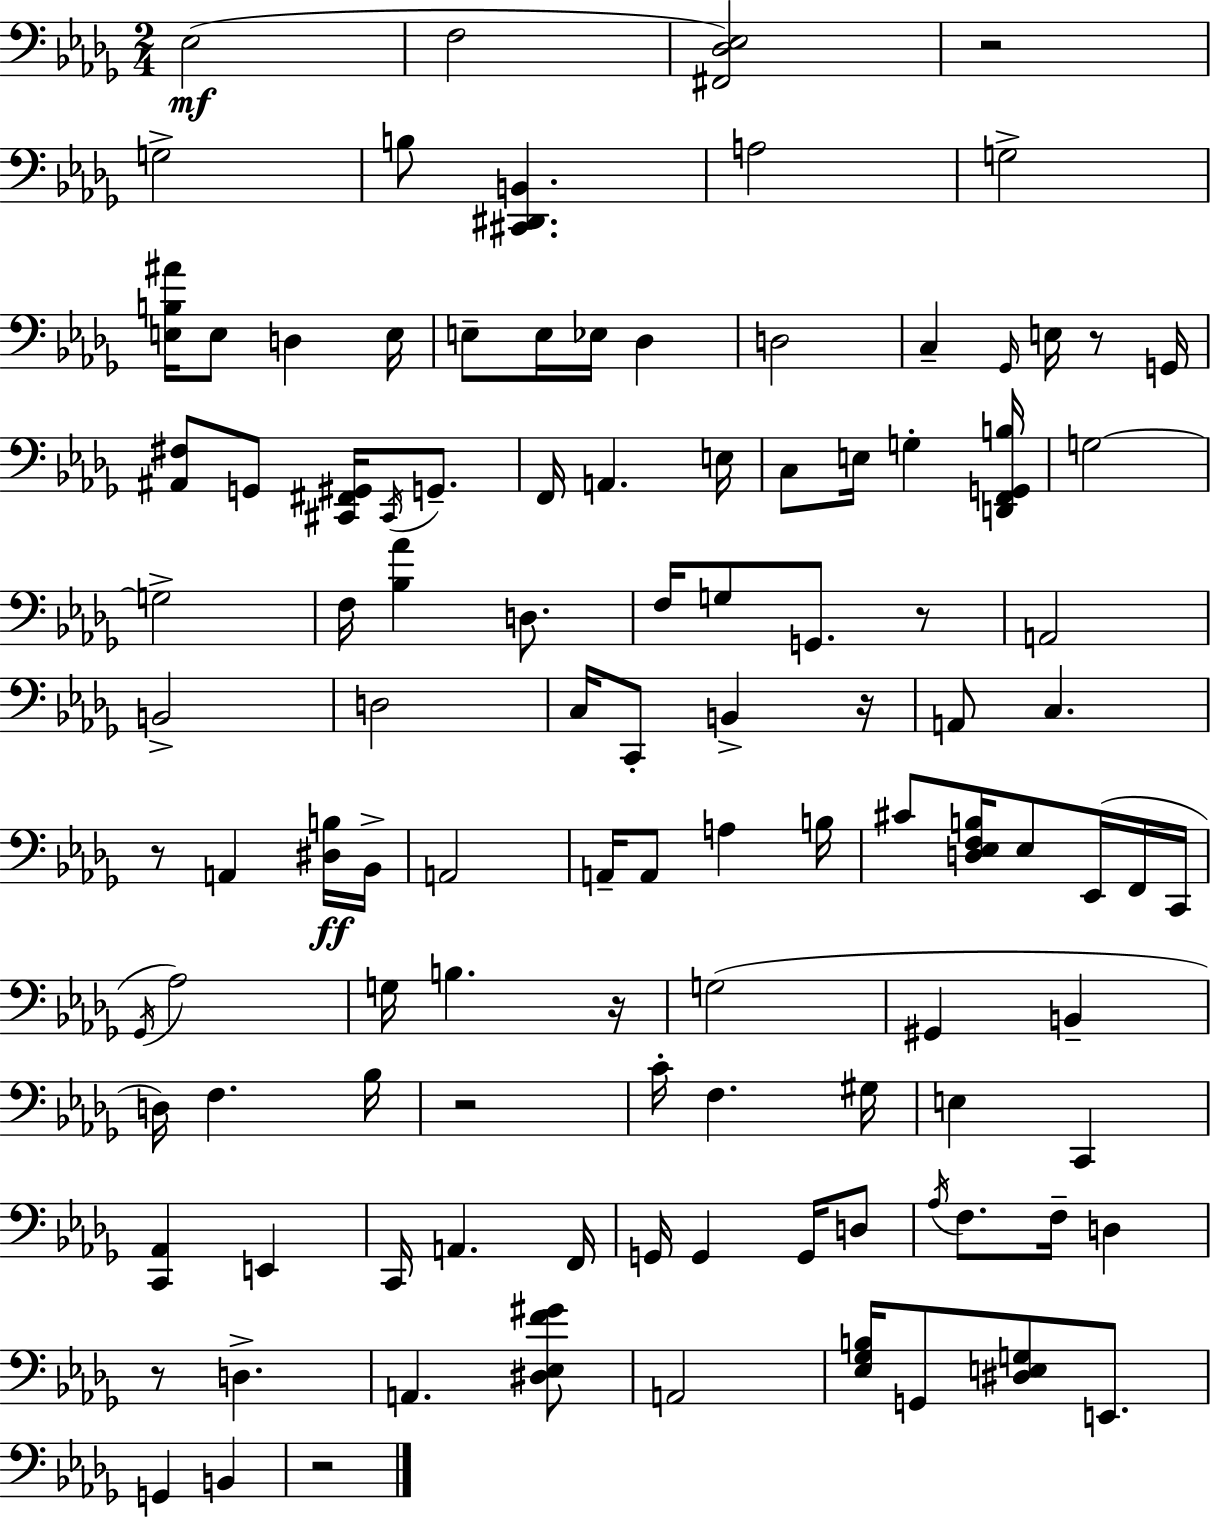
Eb3/h F3/h [F#2,Db3,Eb3]/h R/h G3/h B3/e [C#2,D#2,B2]/q. A3/h G3/h [E3,B3,A#4]/s E3/e D3/q E3/s E3/e E3/s Eb3/s Db3/q D3/h C3/q {Gb2/s} E3/s R/e G2/s [A#2,F#3]/e G2/e [C#2,F#2,G#2]/s {C#2/s} G2/e. F2/s A2/q. E3/s C3/e E3/s G3/q [D2,F2,G2,B3]/s G3/h G3/h F3/s [Bb3,Ab4]/q D3/e. F3/s G3/e G2/e. R/e A2/h B2/h D3/h C3/s C2/e B2/q R/s A2/e C3/q. R/e A2/q [D#3,B3]/s Bb2/s A2/h A2/s A2/e A3/q B3/s C#4/e [D3,Eb3,F3,B3]/s Eb3/e Eb2/s F2/s C2/s {Gb2/s} Ab3/h G3/s B3/q. R/s G3/h G#2/q B2/q D3/s F3/q. Bb3/s R/h C4/s F3/q. G#3/s E3/q C2/q [C2,Ab2]/q E2/q C2/s A2/q. F2/s G2/s G2/q G2/s D3/e {Ab3/s} F3/e. F3/s D3/q R/e D3/q. A2/q. [D#3,Eb3,F4,G#4]/e A2/h [Eb3,Gb3,B3]/s G2/e [D#3,E3,G3]/e E2/e. G2/q B2/q R/h